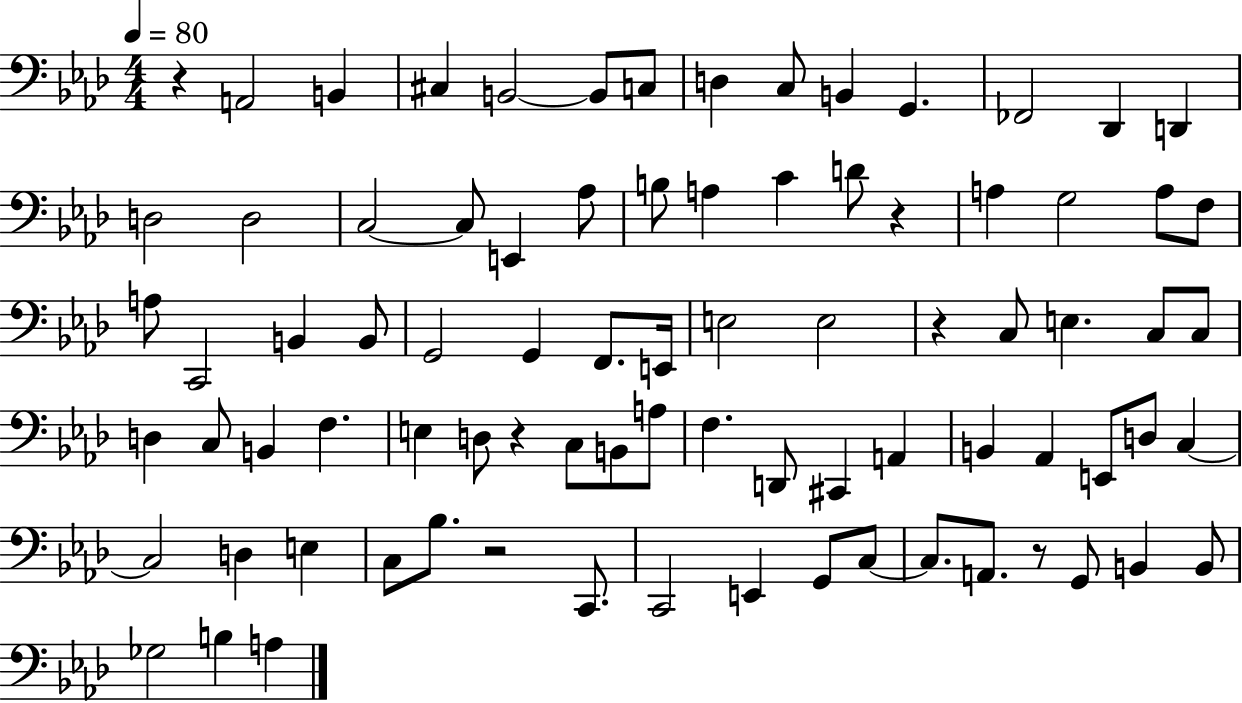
{
  \clef bass
  \numericTimeSignature
  \time 4/4
  \key aes \major
  \tempo 4 = 80
  r4 a,2 b,4 | cis4 b,2~ b,8 c8 | d4 c8 b,4 g,4. | fes,2 des,4 d,4 | \break d2 d2 | c2~ c8 e,4 aes8 | b8 a4 c'4 d'8 r4 | a4 g2 a8 f8 | \break a8 c,2 b,4 b,8 | g,2 g,4 f,8. e,16 | e2 e2 | r4 c8 e4. c8 c8 | \break d4 c8 b,4 f4. | e4 d8 r4 c8 b,8 a8 | f4. d,8 cis,4 a,4 | b,4 aes,4 e,8 d8 c4~ | \break c2 d4 e4 | c8 bes8. r2 c,8. | c,2 e,4 g,8 c8~ | c8. a,8. r8 g,8 b,4 b,8 | \break ges2 b4 a4 | \bar "|."
}